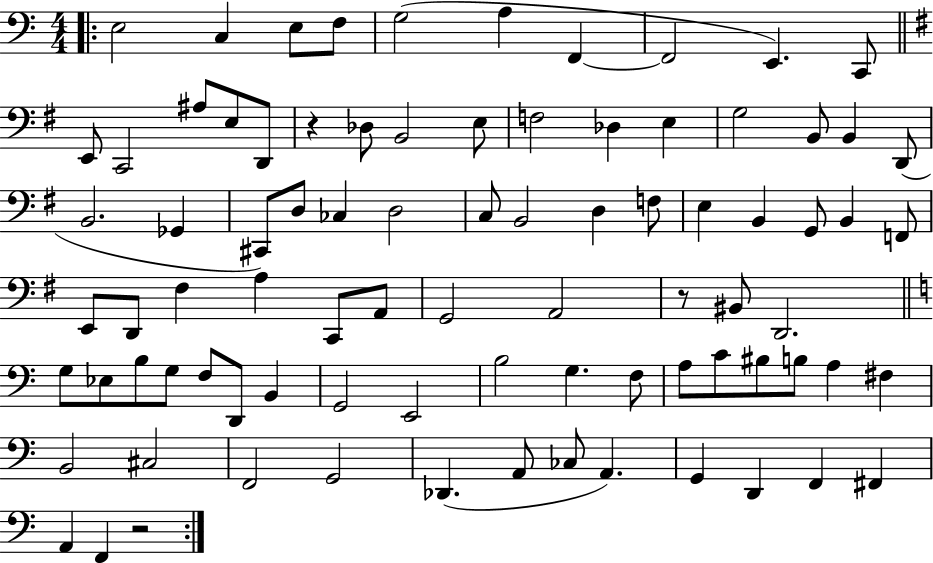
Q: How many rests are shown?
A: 3